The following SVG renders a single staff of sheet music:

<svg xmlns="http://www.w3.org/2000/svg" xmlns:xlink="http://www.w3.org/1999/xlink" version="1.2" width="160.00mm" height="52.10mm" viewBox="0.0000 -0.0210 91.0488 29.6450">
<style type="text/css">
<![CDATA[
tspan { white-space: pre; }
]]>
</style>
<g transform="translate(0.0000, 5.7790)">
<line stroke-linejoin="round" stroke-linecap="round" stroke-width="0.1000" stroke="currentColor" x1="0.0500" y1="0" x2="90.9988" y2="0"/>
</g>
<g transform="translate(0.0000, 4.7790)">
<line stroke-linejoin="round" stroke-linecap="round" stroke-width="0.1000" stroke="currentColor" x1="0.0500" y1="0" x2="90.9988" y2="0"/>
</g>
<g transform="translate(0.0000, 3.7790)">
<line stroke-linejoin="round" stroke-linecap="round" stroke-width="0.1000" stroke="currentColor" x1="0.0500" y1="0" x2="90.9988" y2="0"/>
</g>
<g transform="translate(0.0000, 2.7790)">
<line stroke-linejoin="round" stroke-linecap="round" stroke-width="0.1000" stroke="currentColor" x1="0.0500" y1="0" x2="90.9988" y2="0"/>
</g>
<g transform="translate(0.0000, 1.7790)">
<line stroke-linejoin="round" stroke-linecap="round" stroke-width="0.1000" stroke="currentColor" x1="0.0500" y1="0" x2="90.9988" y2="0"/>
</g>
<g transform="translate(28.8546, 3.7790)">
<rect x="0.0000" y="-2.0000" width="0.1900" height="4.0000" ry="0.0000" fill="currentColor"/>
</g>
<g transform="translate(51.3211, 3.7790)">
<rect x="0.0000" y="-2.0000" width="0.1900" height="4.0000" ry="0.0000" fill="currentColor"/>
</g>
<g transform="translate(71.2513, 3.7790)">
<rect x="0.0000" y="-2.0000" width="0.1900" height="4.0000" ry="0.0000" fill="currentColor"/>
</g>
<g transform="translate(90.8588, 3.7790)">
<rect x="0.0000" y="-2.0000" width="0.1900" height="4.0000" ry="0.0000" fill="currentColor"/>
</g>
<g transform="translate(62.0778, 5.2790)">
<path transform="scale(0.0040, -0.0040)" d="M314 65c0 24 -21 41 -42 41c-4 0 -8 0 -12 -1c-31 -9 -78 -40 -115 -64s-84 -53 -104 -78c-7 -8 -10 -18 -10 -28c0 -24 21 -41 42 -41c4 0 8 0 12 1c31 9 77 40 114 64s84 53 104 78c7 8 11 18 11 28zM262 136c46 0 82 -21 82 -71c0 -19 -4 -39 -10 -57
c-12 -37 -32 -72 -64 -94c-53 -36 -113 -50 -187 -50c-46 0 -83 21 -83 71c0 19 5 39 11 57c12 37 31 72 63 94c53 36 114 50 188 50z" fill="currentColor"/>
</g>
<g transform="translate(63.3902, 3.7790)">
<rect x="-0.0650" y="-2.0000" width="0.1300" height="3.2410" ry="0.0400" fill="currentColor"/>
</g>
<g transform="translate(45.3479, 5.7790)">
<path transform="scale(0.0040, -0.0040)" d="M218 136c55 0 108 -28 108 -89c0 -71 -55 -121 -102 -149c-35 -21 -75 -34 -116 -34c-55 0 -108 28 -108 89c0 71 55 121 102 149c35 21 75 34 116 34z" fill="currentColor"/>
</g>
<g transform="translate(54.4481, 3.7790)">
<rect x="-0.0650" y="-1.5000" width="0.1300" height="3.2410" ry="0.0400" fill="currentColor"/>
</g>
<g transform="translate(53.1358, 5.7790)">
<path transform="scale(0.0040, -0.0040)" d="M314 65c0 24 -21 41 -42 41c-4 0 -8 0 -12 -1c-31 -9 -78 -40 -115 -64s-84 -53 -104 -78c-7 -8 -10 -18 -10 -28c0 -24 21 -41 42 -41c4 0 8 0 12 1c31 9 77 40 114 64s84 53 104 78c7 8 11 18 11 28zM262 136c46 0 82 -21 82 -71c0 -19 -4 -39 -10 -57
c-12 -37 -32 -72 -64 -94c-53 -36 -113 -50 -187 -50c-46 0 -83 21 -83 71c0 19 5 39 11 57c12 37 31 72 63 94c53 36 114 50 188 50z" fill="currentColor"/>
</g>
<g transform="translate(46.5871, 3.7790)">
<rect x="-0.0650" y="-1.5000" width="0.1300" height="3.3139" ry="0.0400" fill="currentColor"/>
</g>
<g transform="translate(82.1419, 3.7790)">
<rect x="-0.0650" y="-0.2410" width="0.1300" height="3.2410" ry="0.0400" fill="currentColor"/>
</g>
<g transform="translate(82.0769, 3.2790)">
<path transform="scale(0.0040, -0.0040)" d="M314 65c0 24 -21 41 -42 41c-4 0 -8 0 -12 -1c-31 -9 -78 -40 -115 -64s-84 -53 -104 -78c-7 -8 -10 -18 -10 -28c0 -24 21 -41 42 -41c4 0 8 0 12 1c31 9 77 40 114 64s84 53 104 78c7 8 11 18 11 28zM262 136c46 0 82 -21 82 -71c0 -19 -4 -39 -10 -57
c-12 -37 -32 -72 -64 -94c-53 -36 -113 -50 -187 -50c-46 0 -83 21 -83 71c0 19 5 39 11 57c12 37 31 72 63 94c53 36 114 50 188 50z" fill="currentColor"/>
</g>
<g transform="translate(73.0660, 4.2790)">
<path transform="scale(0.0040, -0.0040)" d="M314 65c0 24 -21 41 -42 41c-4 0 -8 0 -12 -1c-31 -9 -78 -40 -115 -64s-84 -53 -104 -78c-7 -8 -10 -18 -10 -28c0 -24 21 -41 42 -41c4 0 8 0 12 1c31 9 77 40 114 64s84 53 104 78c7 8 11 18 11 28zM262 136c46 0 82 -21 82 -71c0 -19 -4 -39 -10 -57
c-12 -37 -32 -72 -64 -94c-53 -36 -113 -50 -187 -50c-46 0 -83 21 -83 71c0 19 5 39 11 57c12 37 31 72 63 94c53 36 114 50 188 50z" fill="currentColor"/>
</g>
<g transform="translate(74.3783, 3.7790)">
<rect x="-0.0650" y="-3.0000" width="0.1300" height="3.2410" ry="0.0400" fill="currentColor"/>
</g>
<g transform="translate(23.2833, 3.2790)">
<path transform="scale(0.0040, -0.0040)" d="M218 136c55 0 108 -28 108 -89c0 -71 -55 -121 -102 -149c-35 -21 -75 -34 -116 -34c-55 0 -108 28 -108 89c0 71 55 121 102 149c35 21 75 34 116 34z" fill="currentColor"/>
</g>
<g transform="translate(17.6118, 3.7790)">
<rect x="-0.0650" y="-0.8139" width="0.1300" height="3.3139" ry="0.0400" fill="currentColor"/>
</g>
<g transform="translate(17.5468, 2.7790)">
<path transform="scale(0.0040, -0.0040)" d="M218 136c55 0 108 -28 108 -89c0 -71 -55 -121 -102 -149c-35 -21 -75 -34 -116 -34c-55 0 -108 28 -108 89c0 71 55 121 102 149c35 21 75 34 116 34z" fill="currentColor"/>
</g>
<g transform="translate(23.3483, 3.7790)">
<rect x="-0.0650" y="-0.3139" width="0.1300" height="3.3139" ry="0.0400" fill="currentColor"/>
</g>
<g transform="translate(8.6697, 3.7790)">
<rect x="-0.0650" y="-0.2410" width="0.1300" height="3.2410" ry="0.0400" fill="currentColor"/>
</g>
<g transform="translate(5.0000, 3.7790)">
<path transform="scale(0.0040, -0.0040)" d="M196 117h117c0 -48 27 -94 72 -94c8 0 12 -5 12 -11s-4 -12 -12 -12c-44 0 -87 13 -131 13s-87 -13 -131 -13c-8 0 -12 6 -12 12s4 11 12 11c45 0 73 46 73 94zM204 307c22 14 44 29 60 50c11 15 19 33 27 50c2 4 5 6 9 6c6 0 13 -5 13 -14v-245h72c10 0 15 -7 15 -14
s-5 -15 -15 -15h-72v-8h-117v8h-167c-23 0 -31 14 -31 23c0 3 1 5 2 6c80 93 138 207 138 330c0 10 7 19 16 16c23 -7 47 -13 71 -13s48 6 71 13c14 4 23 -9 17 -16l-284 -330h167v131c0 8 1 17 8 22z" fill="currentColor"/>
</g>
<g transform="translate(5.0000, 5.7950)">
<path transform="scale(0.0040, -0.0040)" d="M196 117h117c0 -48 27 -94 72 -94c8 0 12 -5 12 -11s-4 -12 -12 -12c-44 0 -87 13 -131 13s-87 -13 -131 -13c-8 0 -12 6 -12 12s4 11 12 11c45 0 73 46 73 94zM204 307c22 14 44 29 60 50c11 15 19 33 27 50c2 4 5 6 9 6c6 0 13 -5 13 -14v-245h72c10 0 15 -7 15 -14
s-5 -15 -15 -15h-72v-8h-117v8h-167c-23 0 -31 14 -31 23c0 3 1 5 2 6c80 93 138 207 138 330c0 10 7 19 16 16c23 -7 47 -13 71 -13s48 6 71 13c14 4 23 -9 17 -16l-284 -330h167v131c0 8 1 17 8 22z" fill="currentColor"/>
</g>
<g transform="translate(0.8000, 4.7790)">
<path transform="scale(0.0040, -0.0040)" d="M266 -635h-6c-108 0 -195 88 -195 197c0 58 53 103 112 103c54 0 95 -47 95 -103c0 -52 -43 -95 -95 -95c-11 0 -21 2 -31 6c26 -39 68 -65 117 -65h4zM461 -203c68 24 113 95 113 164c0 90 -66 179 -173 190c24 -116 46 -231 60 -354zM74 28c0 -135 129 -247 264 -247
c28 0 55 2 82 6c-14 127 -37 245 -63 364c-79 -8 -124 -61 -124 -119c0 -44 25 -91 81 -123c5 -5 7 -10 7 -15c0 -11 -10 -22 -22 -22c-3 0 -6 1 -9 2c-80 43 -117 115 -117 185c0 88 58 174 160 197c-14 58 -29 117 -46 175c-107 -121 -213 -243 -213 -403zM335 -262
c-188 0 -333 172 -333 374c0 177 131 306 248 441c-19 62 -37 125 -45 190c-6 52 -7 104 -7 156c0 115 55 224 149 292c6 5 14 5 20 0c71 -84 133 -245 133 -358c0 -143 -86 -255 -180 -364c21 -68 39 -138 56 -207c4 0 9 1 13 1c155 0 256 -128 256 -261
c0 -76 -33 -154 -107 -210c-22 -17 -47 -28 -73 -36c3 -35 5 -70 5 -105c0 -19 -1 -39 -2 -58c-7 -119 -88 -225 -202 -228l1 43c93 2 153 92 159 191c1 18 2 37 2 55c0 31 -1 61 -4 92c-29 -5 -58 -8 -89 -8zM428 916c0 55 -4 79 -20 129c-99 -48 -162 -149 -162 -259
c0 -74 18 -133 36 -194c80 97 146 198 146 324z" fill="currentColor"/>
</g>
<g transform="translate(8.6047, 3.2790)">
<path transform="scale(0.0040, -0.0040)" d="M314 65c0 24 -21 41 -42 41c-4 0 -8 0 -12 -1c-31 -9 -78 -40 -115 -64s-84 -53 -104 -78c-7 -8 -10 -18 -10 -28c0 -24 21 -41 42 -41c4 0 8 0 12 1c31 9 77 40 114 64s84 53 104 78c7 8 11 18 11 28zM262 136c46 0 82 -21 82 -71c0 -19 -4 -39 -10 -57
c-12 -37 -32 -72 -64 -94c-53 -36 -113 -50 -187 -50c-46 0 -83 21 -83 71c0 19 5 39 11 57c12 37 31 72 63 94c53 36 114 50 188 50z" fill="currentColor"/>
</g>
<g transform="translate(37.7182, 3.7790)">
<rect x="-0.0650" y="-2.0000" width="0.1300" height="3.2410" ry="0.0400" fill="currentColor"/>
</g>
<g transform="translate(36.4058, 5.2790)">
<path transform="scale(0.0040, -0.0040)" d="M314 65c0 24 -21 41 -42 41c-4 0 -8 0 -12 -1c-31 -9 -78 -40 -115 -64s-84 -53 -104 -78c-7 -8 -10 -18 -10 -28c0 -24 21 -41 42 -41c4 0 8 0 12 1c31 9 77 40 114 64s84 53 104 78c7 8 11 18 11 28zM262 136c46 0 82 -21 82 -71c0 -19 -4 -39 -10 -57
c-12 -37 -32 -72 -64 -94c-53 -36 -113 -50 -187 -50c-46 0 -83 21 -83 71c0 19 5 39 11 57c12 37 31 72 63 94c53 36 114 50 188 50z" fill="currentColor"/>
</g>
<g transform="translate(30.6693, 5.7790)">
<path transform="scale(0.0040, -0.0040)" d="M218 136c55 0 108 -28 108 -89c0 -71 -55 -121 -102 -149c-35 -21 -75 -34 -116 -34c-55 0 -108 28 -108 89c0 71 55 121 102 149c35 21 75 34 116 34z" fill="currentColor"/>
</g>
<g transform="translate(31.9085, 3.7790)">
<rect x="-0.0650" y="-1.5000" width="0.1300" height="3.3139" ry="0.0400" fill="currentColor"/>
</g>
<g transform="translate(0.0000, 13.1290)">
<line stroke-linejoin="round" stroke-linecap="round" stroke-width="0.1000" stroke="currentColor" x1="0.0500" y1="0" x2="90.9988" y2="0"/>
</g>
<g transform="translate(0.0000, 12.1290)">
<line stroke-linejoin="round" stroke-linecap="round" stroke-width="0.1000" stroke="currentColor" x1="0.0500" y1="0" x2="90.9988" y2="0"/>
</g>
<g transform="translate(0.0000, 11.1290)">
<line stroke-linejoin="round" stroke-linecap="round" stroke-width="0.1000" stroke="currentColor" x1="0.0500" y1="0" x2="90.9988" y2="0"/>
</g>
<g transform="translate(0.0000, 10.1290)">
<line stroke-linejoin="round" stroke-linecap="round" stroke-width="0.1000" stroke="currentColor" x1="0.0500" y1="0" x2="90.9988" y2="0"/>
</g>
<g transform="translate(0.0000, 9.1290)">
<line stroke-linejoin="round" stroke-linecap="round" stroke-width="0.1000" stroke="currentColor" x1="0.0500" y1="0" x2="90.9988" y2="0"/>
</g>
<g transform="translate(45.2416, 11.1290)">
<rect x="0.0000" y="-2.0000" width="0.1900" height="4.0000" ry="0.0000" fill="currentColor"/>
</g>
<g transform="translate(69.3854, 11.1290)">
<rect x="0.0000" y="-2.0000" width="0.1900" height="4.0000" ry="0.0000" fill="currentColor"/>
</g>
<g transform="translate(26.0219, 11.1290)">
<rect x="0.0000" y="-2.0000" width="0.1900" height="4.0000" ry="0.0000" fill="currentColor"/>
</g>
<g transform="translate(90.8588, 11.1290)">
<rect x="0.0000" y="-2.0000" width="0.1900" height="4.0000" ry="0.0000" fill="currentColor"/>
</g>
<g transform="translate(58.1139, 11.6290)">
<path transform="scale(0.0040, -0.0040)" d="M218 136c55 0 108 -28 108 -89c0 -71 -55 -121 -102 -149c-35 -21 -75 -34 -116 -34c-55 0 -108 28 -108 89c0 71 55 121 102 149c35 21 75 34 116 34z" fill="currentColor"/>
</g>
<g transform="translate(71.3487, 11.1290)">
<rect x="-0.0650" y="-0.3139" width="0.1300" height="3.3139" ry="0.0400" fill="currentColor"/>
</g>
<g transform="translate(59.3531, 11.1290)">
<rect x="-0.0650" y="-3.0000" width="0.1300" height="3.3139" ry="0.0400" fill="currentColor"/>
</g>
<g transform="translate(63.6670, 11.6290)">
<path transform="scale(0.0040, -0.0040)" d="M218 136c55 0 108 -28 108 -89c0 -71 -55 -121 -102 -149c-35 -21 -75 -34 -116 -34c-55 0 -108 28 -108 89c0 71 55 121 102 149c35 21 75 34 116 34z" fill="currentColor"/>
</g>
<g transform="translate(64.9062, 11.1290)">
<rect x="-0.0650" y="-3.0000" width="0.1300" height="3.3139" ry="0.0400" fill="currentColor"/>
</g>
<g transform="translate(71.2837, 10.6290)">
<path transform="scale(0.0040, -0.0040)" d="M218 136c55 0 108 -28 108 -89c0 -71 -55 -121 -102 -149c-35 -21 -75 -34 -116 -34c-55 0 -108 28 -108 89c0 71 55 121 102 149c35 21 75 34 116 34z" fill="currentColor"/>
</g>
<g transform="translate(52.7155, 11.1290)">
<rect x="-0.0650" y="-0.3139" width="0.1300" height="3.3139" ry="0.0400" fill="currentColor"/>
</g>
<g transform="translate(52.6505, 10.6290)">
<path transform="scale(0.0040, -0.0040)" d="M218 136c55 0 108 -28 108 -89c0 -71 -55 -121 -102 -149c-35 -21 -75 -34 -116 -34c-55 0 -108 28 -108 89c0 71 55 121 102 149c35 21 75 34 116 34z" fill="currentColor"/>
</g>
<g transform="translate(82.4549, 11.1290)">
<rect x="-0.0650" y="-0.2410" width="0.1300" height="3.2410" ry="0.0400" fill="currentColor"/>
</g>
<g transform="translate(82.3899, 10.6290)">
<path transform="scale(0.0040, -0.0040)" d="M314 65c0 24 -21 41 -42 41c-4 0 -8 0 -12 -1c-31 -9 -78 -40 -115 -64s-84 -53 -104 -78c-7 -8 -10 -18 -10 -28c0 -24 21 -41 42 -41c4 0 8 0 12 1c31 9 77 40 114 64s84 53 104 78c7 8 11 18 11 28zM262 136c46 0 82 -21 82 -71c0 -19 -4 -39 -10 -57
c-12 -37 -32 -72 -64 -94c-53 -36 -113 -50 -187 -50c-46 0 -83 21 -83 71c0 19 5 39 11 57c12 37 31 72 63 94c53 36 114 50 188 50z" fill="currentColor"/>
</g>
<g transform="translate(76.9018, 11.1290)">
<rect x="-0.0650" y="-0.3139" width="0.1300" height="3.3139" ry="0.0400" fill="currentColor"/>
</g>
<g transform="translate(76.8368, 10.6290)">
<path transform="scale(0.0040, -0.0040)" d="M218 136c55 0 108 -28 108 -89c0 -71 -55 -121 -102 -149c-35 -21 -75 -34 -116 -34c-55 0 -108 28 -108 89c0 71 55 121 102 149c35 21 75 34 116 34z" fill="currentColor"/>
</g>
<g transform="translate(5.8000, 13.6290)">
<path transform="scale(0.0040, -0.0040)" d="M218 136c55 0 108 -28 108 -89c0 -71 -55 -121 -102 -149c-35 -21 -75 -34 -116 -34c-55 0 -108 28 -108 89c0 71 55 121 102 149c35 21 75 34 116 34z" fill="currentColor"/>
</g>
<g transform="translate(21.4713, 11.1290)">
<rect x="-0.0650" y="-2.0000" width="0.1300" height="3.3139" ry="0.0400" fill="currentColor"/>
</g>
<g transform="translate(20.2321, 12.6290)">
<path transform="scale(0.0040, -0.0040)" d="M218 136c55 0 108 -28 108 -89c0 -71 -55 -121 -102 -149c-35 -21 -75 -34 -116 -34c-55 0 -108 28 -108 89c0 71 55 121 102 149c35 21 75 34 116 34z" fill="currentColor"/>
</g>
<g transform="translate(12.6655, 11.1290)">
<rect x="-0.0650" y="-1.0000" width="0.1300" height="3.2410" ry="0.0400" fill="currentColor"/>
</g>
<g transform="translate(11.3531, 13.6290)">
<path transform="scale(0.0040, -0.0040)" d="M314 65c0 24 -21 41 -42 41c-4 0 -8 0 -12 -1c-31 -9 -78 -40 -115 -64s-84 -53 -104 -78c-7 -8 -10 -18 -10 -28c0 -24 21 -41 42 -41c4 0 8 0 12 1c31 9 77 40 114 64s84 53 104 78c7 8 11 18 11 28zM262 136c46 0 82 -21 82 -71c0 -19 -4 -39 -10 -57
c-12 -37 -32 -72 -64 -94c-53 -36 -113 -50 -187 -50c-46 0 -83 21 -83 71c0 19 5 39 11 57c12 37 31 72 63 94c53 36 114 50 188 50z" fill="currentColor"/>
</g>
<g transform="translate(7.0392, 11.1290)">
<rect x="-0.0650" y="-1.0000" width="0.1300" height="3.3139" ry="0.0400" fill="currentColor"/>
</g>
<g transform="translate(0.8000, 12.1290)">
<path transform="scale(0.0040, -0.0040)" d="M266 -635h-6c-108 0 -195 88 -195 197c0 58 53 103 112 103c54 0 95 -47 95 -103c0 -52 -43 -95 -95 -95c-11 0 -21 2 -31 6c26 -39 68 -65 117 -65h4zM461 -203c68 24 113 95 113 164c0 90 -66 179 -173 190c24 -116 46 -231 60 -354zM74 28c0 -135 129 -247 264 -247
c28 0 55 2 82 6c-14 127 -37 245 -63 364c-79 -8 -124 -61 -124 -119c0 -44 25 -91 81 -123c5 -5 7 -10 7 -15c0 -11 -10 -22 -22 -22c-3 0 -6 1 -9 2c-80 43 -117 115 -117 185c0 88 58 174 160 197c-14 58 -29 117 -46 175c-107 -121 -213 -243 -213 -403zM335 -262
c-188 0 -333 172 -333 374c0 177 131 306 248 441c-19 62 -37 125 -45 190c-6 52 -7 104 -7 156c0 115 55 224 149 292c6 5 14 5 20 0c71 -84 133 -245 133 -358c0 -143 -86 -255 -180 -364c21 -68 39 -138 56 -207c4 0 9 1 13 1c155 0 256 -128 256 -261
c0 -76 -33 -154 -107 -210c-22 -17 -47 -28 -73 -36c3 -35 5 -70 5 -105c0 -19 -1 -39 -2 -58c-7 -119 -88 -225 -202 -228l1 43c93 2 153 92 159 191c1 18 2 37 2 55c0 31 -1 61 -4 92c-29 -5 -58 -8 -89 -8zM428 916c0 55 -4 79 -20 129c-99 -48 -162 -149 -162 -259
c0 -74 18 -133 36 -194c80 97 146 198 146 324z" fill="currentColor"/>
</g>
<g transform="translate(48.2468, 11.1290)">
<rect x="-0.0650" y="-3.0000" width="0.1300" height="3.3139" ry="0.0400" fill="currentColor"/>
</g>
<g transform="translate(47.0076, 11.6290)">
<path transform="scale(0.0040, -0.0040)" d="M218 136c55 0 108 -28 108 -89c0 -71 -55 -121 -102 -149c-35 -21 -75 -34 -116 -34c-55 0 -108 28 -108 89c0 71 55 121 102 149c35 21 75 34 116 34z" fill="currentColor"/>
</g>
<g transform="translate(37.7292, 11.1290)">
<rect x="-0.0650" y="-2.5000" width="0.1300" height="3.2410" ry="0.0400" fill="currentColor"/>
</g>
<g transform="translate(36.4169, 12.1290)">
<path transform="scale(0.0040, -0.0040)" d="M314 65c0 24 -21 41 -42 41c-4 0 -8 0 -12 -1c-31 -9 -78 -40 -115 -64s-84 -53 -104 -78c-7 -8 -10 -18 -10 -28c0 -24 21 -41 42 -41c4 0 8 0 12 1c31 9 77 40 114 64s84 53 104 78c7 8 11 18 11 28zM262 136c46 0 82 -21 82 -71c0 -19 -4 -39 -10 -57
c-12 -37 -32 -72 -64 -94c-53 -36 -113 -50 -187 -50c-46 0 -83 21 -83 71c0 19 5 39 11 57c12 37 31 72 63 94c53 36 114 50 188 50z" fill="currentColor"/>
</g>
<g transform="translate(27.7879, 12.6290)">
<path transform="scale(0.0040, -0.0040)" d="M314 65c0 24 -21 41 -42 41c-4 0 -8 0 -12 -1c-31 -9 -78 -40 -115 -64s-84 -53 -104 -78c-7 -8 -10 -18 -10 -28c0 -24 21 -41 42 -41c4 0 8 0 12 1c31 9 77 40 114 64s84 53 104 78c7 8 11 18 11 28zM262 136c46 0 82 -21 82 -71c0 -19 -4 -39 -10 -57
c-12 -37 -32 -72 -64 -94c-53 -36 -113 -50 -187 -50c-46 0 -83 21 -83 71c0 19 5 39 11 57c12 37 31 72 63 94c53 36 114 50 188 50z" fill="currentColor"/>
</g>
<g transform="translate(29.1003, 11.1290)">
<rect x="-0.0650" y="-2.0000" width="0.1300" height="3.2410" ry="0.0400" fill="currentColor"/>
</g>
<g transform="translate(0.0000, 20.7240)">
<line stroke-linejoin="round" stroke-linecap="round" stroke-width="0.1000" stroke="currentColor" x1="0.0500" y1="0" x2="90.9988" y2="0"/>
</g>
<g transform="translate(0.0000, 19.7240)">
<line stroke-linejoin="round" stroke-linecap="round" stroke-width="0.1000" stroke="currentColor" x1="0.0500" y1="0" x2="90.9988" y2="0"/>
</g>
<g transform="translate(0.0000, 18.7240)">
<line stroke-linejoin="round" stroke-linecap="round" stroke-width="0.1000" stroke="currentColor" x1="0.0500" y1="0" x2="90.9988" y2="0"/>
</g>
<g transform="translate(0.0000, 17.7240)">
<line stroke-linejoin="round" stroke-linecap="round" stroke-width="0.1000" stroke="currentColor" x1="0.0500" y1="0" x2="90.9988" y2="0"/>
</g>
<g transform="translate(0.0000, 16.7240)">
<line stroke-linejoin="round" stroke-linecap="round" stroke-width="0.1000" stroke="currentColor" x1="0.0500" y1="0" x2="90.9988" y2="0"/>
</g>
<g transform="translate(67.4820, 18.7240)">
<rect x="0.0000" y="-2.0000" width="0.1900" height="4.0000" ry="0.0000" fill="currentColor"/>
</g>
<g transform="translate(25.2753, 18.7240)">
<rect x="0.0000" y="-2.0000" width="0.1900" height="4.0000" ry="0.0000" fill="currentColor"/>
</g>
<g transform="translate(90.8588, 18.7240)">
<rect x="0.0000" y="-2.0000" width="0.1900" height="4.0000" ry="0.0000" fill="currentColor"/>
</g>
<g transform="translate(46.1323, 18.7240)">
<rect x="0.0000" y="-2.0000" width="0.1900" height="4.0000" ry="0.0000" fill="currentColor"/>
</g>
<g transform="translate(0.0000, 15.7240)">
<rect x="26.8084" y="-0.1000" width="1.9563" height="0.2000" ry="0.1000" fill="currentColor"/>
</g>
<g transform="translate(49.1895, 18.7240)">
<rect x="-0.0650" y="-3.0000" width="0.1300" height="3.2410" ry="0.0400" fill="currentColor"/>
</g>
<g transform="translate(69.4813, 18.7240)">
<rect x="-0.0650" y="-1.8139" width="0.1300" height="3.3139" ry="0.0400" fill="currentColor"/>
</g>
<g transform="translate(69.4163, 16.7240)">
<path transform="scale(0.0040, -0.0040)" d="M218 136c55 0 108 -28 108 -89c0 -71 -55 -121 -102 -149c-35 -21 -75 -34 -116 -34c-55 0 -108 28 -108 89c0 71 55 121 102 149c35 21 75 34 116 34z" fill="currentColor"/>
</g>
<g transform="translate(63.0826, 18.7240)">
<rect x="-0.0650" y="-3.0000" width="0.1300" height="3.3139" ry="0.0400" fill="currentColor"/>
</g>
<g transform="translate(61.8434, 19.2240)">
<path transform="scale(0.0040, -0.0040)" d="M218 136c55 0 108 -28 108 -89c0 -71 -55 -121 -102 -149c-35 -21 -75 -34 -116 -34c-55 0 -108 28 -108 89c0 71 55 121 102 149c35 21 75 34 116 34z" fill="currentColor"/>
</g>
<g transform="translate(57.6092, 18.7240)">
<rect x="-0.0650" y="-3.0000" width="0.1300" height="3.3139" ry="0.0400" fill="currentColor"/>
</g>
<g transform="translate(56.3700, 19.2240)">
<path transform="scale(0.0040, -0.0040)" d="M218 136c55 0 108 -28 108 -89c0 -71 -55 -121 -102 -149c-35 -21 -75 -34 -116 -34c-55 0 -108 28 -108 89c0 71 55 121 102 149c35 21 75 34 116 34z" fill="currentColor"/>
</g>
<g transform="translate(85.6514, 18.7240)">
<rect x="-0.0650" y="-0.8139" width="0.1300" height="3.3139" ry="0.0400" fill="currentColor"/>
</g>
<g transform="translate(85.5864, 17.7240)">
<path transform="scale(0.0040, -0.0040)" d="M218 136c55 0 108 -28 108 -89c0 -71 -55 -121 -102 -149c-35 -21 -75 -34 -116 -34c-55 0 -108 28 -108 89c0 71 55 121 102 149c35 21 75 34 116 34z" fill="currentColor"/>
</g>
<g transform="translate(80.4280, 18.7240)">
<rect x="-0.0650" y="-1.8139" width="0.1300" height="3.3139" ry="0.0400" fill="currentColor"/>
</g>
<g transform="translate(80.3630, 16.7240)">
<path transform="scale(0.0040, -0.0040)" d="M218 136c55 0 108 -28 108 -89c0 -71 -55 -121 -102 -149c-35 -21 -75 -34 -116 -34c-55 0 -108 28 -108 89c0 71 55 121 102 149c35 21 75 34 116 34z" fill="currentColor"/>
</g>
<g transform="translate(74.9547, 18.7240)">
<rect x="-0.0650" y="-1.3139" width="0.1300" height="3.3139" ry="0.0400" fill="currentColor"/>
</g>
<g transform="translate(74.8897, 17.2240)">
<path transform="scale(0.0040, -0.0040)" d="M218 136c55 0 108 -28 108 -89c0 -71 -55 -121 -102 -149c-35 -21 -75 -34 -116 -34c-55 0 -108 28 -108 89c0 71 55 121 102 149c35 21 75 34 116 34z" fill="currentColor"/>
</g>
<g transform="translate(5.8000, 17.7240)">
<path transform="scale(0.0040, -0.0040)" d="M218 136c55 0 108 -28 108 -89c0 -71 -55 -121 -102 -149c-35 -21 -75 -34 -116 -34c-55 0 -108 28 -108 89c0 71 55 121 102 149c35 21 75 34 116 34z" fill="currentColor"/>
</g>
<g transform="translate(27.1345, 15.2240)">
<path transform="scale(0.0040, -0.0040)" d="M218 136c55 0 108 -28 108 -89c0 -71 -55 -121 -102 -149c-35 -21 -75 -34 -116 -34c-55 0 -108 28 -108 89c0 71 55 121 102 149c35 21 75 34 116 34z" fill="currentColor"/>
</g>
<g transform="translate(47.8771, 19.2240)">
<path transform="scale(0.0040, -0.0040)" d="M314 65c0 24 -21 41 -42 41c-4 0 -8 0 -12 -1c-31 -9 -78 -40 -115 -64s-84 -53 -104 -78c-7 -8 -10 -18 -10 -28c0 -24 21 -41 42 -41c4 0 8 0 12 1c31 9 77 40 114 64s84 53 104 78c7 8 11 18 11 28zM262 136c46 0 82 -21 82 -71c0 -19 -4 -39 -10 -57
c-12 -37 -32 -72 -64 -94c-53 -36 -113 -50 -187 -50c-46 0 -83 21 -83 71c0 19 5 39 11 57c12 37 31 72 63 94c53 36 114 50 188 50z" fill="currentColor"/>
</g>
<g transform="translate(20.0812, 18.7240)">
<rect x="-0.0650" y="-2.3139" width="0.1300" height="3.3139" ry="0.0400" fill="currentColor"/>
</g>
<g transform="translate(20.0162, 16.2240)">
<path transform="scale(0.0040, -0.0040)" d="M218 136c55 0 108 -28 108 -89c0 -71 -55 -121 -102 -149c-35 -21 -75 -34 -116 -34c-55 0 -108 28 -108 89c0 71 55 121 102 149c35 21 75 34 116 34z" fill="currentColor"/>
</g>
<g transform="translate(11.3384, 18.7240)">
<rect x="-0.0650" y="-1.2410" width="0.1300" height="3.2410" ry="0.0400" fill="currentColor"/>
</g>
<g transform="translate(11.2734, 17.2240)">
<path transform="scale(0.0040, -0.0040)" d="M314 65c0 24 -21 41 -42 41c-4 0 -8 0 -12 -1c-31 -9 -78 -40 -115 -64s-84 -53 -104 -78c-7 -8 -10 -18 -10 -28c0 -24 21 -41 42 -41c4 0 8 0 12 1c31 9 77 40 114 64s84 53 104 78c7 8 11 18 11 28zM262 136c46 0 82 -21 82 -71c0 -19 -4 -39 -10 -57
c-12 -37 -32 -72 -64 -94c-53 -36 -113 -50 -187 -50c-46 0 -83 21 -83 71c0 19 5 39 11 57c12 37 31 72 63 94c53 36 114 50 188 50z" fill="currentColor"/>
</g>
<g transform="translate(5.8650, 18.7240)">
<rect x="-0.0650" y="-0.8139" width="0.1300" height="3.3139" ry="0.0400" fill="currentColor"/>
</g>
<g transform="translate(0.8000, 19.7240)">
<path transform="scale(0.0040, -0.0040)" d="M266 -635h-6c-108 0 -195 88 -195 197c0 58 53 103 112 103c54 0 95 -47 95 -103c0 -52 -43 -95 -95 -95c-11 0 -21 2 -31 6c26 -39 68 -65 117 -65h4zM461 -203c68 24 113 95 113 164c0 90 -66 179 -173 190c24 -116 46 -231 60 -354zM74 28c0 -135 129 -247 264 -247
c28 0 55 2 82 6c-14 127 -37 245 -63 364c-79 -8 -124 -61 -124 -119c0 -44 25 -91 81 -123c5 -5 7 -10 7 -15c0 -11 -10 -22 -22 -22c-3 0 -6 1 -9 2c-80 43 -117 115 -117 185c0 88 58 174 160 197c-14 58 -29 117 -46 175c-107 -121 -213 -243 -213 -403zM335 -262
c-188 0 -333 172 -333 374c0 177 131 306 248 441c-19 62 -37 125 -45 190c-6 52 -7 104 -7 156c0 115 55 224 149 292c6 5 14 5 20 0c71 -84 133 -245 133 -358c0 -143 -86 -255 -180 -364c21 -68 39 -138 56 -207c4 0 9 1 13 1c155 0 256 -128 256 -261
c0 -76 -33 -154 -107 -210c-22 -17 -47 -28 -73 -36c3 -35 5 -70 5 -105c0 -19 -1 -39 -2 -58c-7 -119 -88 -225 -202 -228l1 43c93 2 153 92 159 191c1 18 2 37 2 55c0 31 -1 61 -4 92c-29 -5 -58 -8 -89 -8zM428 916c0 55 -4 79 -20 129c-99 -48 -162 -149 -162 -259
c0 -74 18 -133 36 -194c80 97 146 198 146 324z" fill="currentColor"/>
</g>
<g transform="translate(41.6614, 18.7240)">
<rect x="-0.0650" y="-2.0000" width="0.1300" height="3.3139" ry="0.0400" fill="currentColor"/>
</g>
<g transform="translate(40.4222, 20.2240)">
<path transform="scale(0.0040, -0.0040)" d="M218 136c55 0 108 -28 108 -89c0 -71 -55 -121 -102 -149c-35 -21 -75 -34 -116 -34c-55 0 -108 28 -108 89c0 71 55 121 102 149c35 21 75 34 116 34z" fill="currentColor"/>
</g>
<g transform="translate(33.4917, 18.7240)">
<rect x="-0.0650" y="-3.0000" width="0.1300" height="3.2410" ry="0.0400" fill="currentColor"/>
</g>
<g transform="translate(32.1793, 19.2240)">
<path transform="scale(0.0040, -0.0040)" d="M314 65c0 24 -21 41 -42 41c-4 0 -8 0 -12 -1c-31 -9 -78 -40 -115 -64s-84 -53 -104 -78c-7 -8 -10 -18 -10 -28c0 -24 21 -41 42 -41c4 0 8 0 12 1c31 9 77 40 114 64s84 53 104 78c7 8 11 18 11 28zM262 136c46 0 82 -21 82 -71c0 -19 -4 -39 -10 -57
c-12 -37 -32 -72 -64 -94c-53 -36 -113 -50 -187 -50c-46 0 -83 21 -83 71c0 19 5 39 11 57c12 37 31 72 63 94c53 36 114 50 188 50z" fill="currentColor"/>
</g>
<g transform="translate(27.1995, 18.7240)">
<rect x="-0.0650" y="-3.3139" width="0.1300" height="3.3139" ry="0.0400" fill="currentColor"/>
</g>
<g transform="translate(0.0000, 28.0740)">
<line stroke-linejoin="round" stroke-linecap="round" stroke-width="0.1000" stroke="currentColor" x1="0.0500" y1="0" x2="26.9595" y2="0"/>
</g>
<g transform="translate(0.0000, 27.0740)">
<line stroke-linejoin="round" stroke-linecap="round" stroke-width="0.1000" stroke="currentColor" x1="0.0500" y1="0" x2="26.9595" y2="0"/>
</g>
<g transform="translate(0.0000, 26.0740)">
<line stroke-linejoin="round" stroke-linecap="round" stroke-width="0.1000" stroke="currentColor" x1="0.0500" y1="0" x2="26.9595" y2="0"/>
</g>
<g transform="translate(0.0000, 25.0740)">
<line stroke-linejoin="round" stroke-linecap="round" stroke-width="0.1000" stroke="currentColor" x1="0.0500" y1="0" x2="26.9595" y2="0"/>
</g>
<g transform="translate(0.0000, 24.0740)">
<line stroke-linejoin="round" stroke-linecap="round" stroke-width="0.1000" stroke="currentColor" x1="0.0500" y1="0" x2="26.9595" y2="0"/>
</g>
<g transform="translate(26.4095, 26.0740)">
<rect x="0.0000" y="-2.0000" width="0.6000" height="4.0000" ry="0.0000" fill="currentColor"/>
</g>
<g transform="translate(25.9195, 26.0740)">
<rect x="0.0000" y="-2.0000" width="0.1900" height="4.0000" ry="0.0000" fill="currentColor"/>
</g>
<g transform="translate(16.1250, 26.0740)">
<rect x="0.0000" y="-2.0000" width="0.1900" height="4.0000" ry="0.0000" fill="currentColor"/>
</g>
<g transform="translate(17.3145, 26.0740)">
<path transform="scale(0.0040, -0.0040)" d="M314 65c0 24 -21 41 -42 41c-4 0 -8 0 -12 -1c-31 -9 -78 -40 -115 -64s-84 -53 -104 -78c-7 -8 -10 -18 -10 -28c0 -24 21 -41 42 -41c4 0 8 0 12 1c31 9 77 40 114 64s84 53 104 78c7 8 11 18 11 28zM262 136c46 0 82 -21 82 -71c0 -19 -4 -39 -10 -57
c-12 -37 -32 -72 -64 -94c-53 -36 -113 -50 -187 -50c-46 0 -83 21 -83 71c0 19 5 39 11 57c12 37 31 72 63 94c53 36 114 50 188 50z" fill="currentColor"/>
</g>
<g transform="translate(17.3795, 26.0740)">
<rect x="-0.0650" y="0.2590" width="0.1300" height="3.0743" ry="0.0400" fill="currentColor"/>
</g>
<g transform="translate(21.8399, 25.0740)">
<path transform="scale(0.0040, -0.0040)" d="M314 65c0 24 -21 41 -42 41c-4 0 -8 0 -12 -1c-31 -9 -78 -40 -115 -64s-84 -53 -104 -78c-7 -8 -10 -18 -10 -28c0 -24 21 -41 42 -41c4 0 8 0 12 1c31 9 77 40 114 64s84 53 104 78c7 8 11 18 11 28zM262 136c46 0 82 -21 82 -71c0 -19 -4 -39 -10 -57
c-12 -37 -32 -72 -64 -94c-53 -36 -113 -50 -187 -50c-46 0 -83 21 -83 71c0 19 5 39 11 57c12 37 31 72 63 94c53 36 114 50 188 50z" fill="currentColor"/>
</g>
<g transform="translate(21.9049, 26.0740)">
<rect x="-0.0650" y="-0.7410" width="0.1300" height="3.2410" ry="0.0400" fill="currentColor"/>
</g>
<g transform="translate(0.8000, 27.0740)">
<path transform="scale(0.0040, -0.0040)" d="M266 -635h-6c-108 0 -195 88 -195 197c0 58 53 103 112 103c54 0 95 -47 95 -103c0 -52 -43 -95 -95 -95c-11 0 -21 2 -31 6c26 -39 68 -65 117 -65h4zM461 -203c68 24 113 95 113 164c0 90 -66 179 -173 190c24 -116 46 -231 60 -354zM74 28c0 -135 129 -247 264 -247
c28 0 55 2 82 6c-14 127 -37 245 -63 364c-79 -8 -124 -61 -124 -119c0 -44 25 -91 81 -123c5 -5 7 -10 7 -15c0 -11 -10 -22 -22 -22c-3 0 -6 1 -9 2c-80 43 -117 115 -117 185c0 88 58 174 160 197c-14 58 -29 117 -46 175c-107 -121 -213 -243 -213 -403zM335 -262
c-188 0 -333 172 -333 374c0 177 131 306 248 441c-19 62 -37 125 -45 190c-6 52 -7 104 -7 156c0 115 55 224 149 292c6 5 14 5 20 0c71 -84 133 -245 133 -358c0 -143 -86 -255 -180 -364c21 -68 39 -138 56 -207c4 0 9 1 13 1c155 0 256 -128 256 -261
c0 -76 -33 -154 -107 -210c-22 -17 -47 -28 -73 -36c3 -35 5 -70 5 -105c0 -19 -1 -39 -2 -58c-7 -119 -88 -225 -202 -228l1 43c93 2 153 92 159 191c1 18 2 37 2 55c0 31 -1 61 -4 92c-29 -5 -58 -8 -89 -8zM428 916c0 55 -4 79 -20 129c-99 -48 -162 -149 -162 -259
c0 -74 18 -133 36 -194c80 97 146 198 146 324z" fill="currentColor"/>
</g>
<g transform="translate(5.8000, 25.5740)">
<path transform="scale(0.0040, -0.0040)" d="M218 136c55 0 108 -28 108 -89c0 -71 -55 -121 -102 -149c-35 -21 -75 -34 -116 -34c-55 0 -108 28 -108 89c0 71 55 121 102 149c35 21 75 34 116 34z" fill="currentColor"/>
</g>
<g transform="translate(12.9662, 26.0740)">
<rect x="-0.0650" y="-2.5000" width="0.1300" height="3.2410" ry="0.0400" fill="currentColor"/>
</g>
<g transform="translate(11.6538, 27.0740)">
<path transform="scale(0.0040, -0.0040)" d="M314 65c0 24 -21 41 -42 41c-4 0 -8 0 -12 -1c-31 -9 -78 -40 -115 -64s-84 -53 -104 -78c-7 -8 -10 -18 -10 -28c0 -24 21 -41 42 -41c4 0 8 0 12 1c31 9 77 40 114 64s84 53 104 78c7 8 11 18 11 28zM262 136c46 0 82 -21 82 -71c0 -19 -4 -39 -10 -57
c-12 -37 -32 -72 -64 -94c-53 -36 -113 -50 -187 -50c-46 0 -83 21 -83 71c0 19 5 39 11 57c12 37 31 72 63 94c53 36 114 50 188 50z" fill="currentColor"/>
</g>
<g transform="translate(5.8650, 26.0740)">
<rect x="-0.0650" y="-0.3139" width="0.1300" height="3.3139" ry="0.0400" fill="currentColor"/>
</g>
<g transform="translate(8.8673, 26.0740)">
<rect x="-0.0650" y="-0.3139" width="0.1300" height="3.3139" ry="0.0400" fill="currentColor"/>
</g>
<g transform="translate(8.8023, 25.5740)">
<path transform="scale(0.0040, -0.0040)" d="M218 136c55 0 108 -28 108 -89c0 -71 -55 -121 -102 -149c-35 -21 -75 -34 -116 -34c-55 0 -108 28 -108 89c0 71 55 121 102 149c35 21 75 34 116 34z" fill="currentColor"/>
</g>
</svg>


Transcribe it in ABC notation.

X:1
T:
M:4/4
L:1/8
K:C
c4 d2 c2 | E2 F4 E2 | E4 F4 | A4 c4 |
D2 D4 F2 | F4 G4 | A2 c2 A2 A2 | c2 c2 c4 |
d2 e4 g2 | b2 A4 F2 | A4 A2 A2 | f2 e2 f2 d2 |
c2 c2 G4 | B4 d4 |]